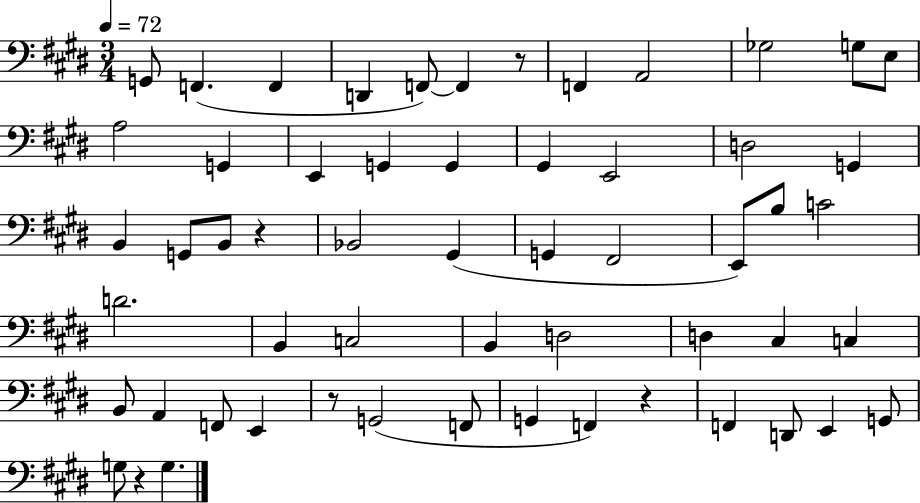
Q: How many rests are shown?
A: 5